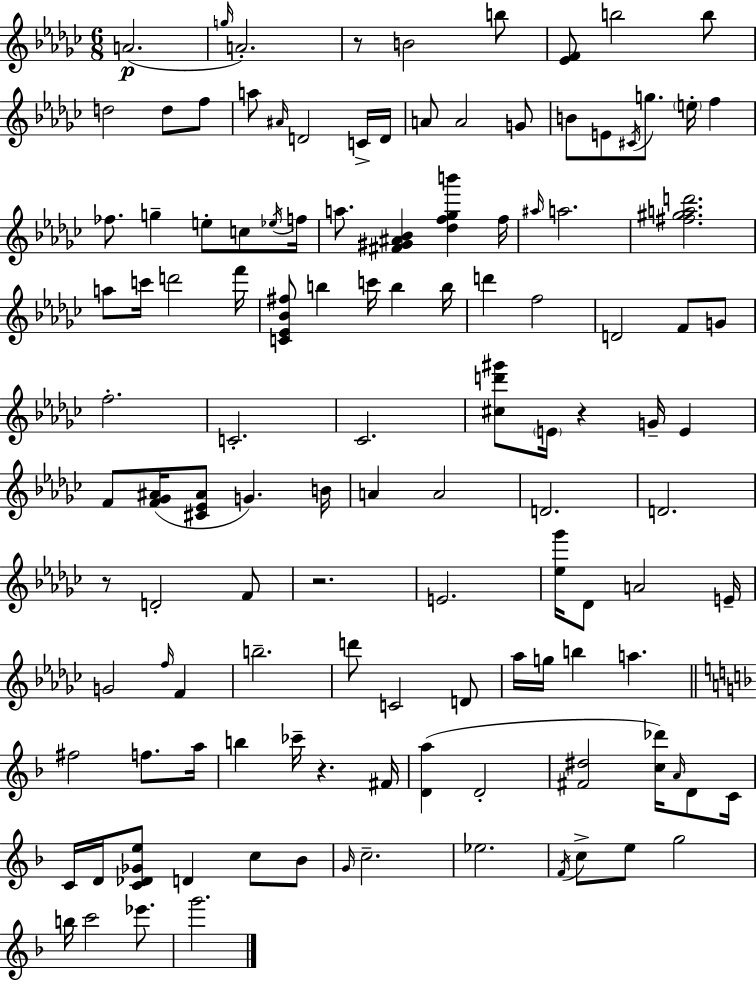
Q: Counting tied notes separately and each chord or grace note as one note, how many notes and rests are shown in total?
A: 121